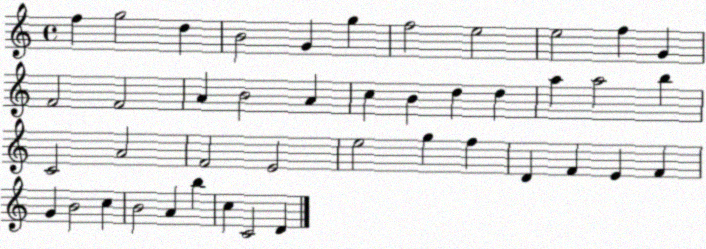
X:1
T:
M:C
L:1/8
K:C
f2 g4 d2 | B4 G2 g2 | f4 e4 | e4 f2 G2 |
F4 F4 | A2 B4 A2 | c2 B2 d2 d2 | a2 a4 b2 |
C4 A4 | F4 E4 | e4 g2 f2 | D2 F2 E2 F2 |
G2 B4 c2 | B4 A2 b2 | c2 C4 D2 |]